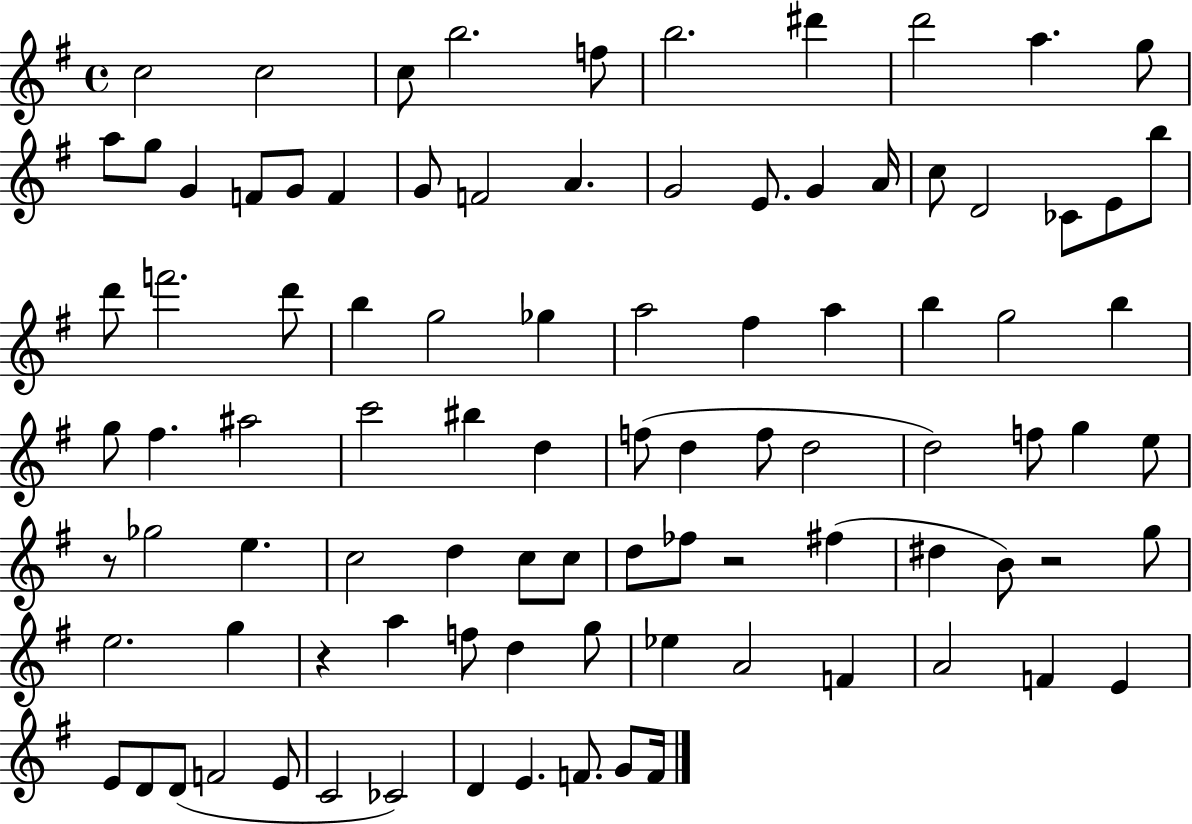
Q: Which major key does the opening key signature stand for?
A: G major